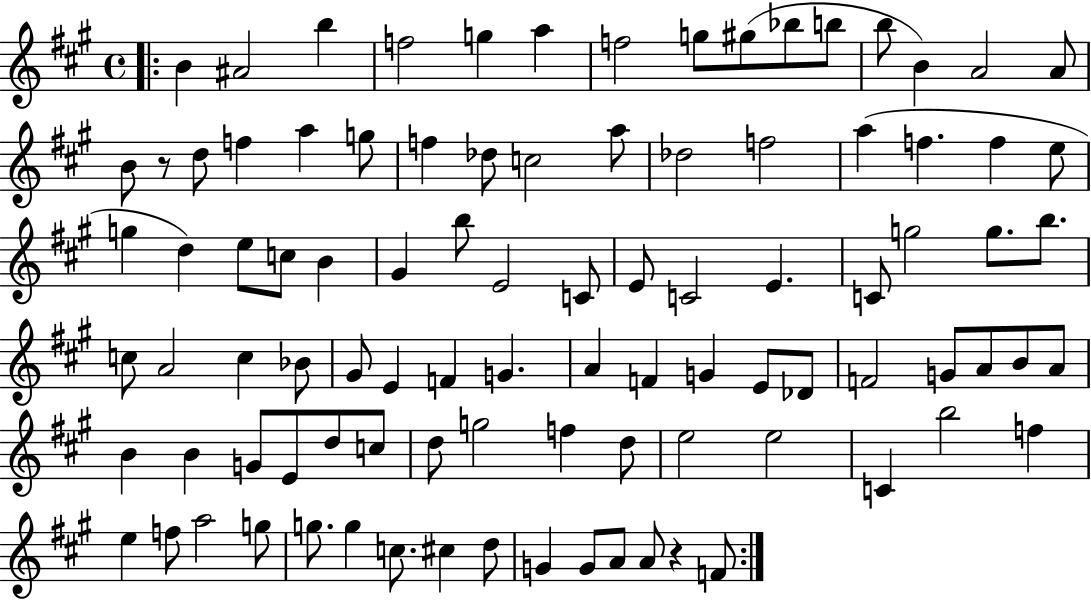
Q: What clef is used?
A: treble